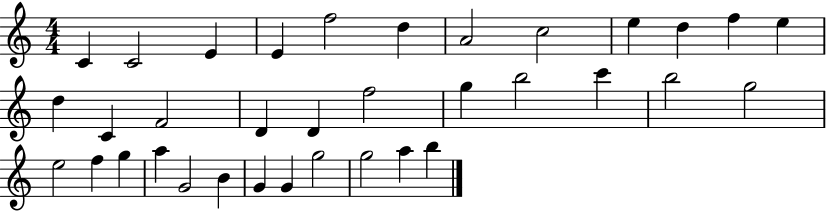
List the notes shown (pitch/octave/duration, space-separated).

C4/q C4/h E4/q E4/q F5/h D5/q A4/h C5/h E5/q D5/q F5/q E5/q D5/q C4/q F4/h D4/q D4/q F5/h G5/q B5/h C6/q B5/h G5/h E5/h F5/q G5/q A5/q G4/h B4/q G4/q G4/q G5/h G5/h A5/q B5/q